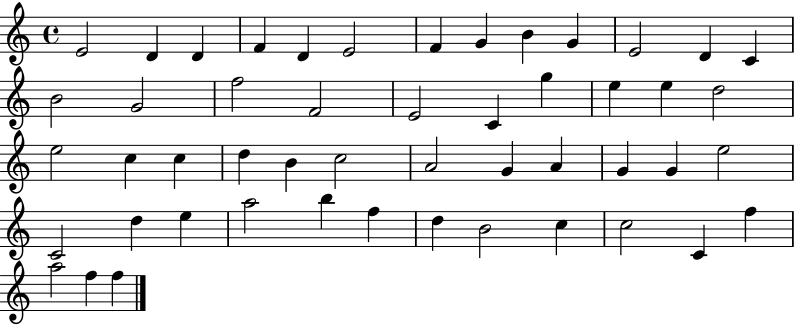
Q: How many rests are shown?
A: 0